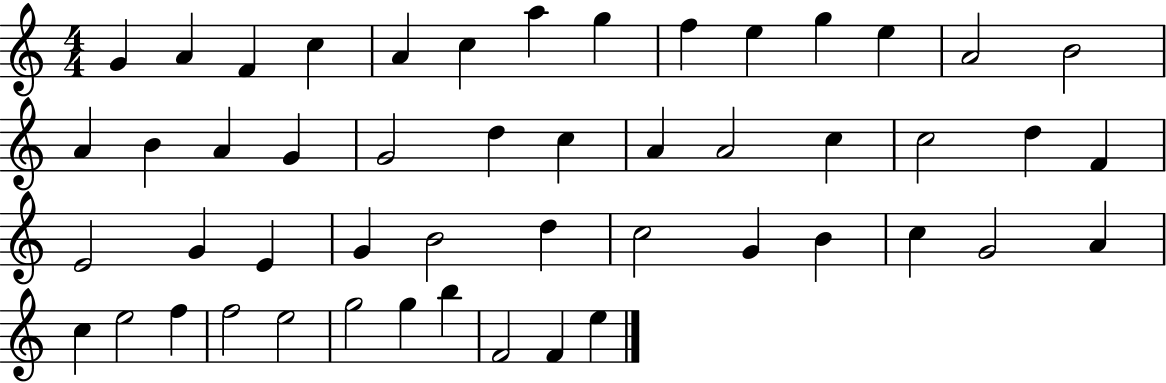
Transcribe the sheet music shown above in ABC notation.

X:1
T:
M:4/4
L:1/8
K:C
G2 A2 F2 c2 | A2 c2 a2 g2 | f2 e2 g2 e2 | A4 B4 |
A2 B2 A2 G2 | G4 d2 c2 | A2 A4 c2 | c4 d2 F2 |
E4 G2 E2 | G2 B4 d2 | c4 G2 B2 | c2 G4 A2 |
c2 e4 f2 | f4 e4 | g4 g2 b2 | F4 F2 e2 |]